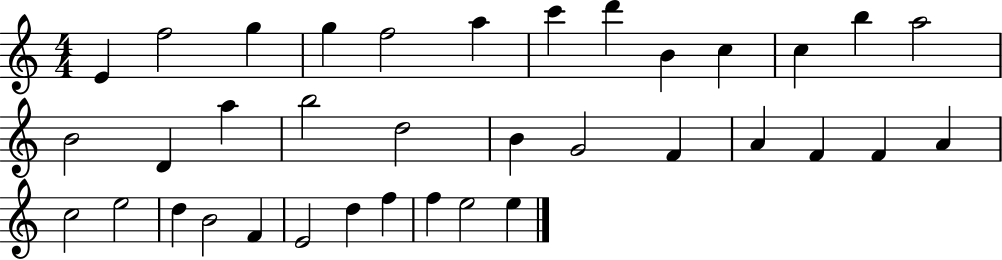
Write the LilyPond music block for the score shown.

{
  \clef treble
  \numericTimeSignature
  \time 4/4
  \key c \major
  e'4 f''2 g''4 | g''4 f''2 a''4 | c'''4 d'''4 b'4 c''4 | c''4 b''4 a''2 | \break b'2 d'4 a''4 | b''2 d''2 | b'4 g'2 f'4 | a'4 f'4 f'4 a'4 | \break c''2 e''2 | d''4 b'2 f'4 | e'2 d''4 f''4 | f''4 e''2 e''4 | \break \bar "|."
}